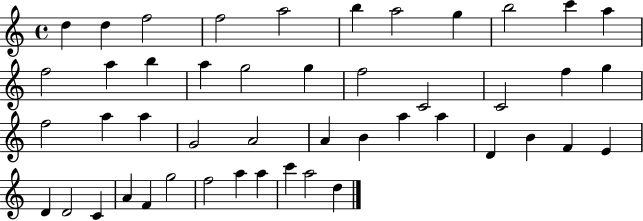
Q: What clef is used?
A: treble